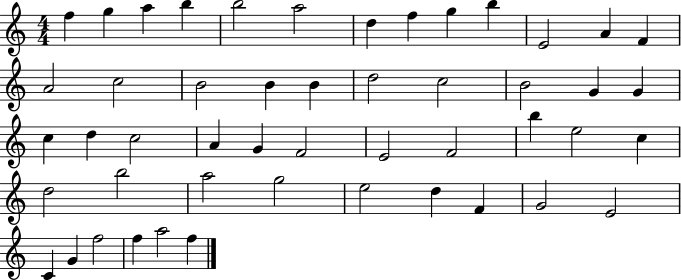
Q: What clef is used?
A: treble